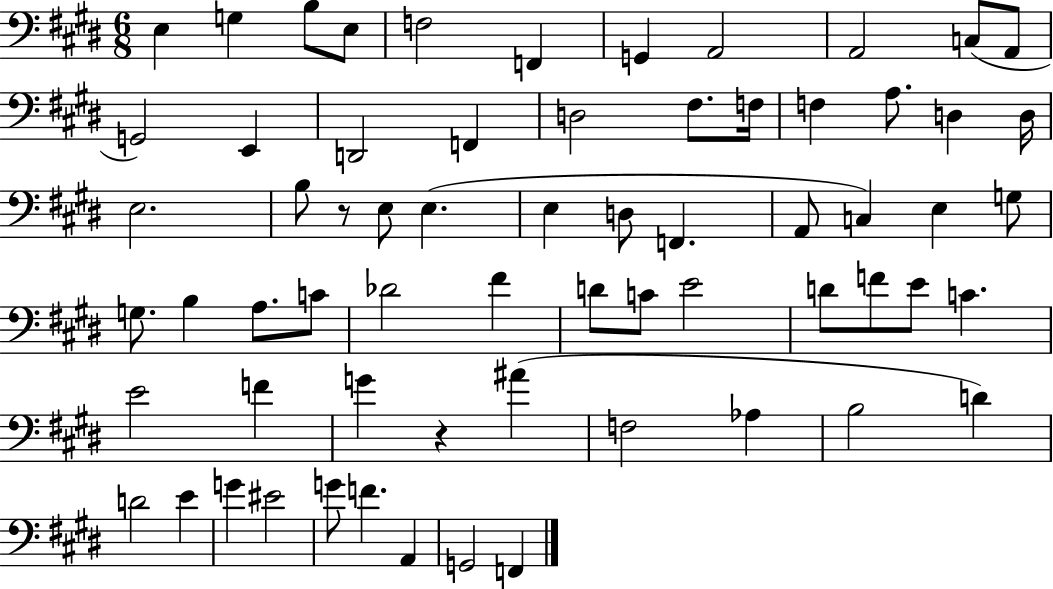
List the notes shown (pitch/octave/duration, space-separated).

E3/q G3/q B3/e E3/e F3/h F2/q G2/q A2/h A2/h C3/e A2/e G2/h E2/q D2/h F2/q D3/h F#3/e. F3/s F3/q A3/e. D3/q D3/s E3/h. B3/e R/e E3/e E3/q. E3/q D3/e F2/q. A2/e C3/q E3/q G3/e G3/e. B3/q A3/e. C4/e Db4/h F#4/q D4/e C4/e E4/h D4/e F4/e E4/e C4/q. E4/h F4/q G4/q R/q A#4/q F3/h Ab3/q B3/h D4/q D4/h E4/q G4/q E#4/h G4/e F4/q. A2/q G2/h F2/q